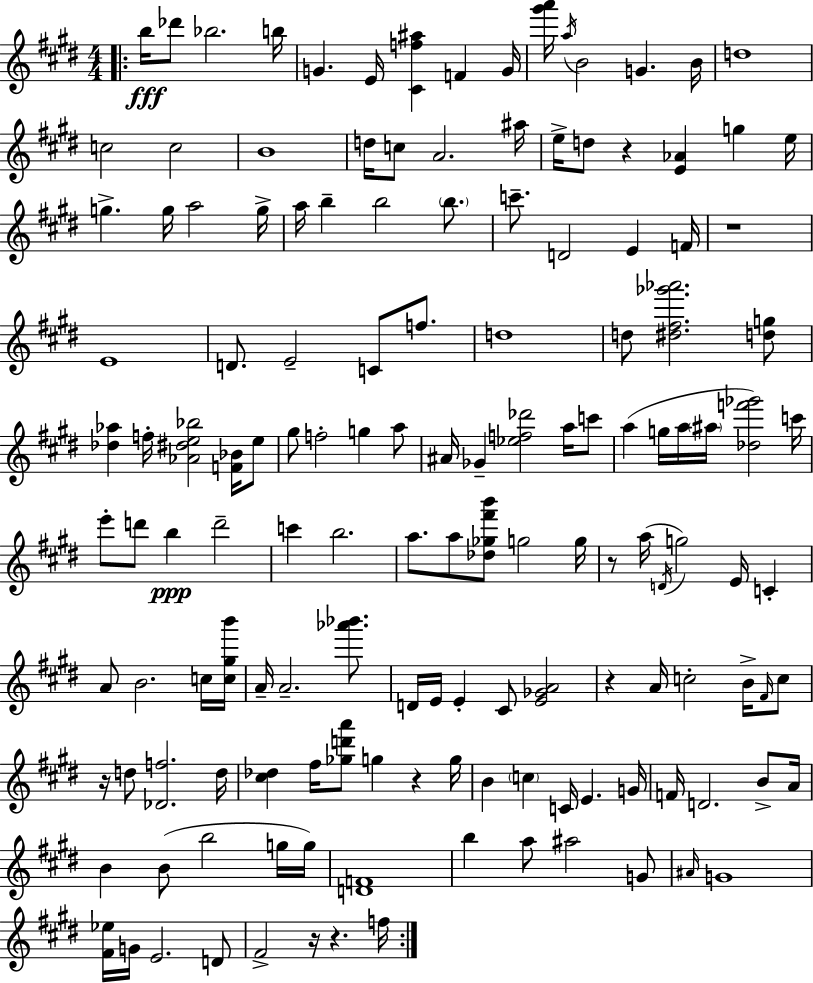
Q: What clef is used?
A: treble